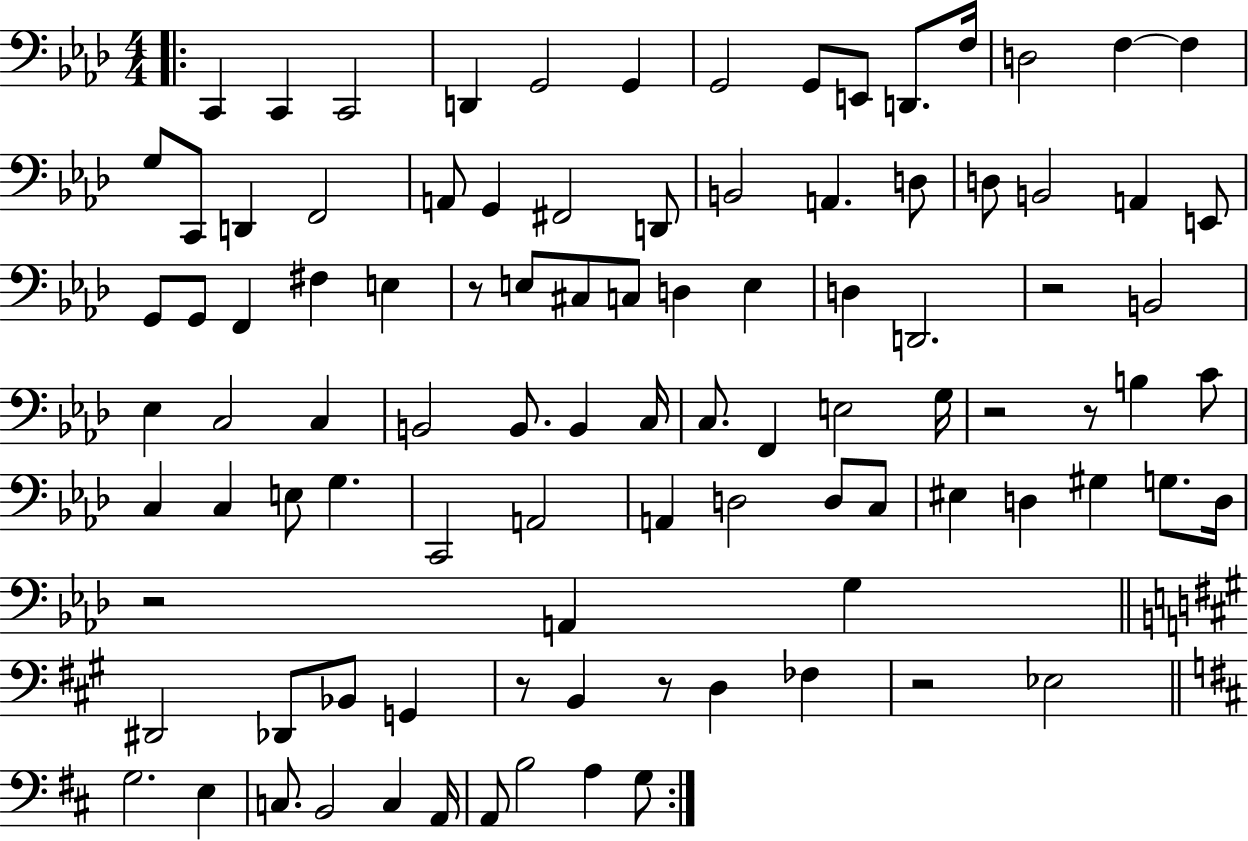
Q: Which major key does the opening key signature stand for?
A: Ab major